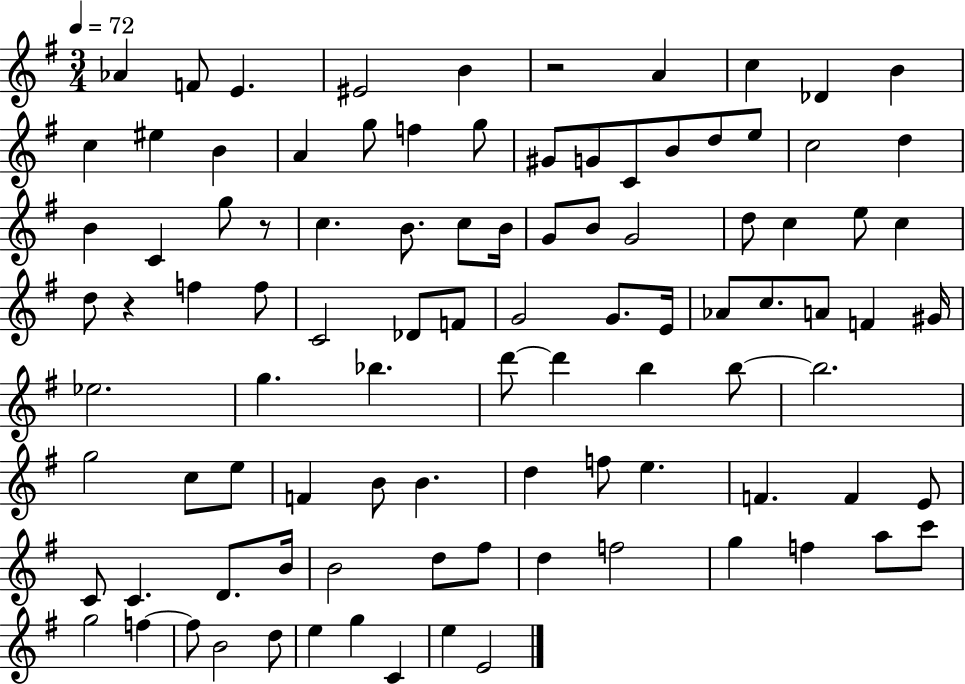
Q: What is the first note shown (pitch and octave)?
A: Ab4